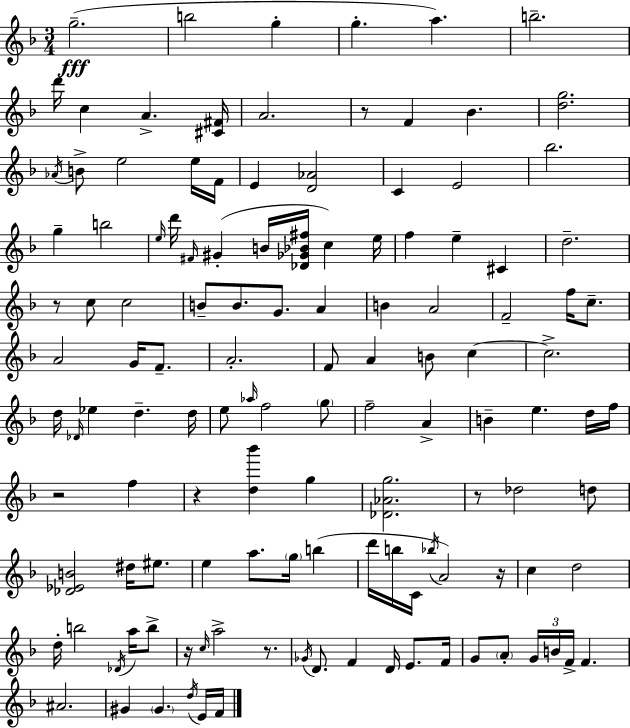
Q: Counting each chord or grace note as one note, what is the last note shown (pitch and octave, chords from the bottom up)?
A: F4